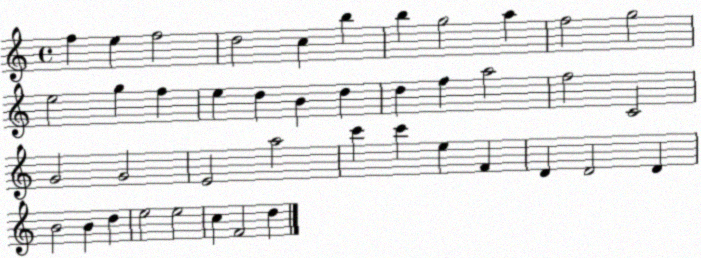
X:1
T:
M:C
L:1/8
K:C
f2 e2 f4 | d4 c2 b2 | b2 g4 a2 | f4 g4 |
e4 g2 f2 | e2 d2 B2 d2 | d2 f2 a4 | f4 C4 |
G4 G4 | E4 a4 | c'2 c'2 e2 F2 | D2 D4 D2 |
B4 B2 d2 | e4 e4 | c2 F4 d2 |]